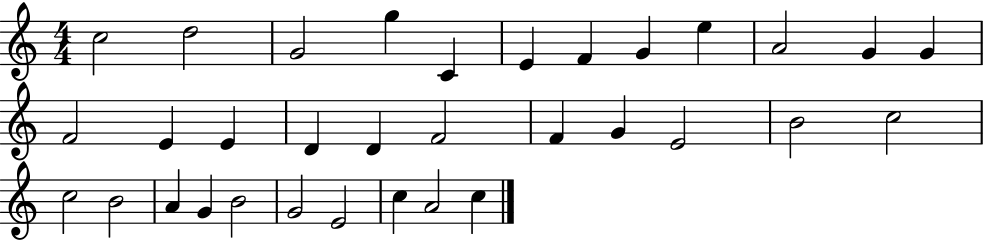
{
  \clef treble
  \numericTimeSignature
  \time 4/4
  \key c \major
  c''2 d''2 | g'2 g''4 c'4 | e'4 f'4 g'4 e''4 | a'2 g'4 g'4 | \break f'2 e'4 e'4 | d'4 d'4 f'2 | f'4 g'4 e'2 | b'2 c''2 | \break c''2 b'2 | a'4 g'4 b'2 | g'2 e'2 | c''4 a'2 c''4 | \break \bar "|."
}